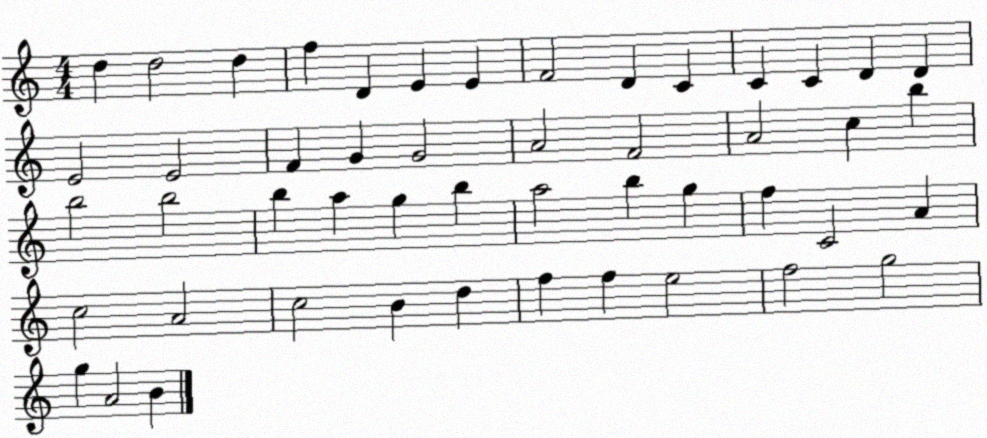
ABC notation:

X:1
T:
M:4/4
L:1/8
K:C
d2 d4 d2 | f2 D2 E2 E2 | F4 D2 C2 | C2 C2 D2 D2 |
E4 E4 | F2 G2 G4 | A4 F4 | A4 c2 b2 |
b4 b4 | b2 a2 g2 b2 | a4 b2 g2 | f2 C4 A2 |
c4 A4 | c4 B2 d2 | f2 f2 e4 | f4 g4 |
g2 A4 B2 |]